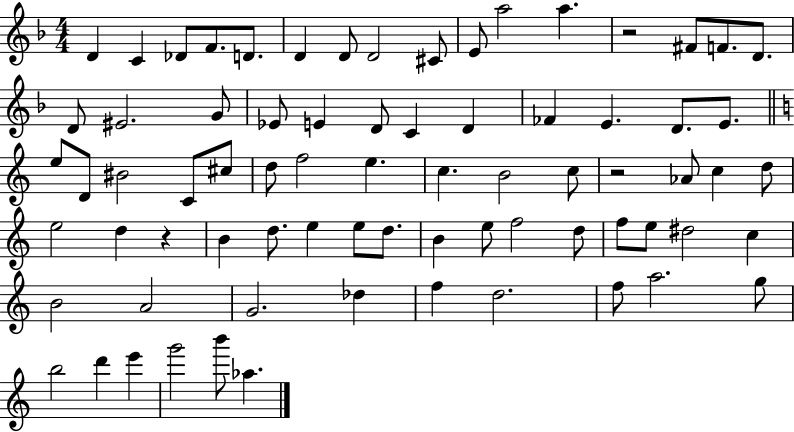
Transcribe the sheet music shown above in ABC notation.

X:1
T:
M:4/4
L:1/8
K:F
D2 C2 _D F3/2 =D3/2 | D2 D D4 ^C | E a4 a3 | z4 ^F =F3/2 D3/2 |
D ^E6 G | _E =E2 D C2 D2 | _F2 E3 D3/2 E3/2 ||
K:C
e D ^B4 C ^c | d f4 e3 | c3 B4 c | z4 _A c2 d |
e4 d2 z2 | B2 d3/2 e2 e d3/2 | B2 e f4 d | f e ^d4 c2 |
B4 A4 | G6 _d2 | f2 d6 | f a6 g |
b4 d'2 e'2 | g'4 b' _a3 |]